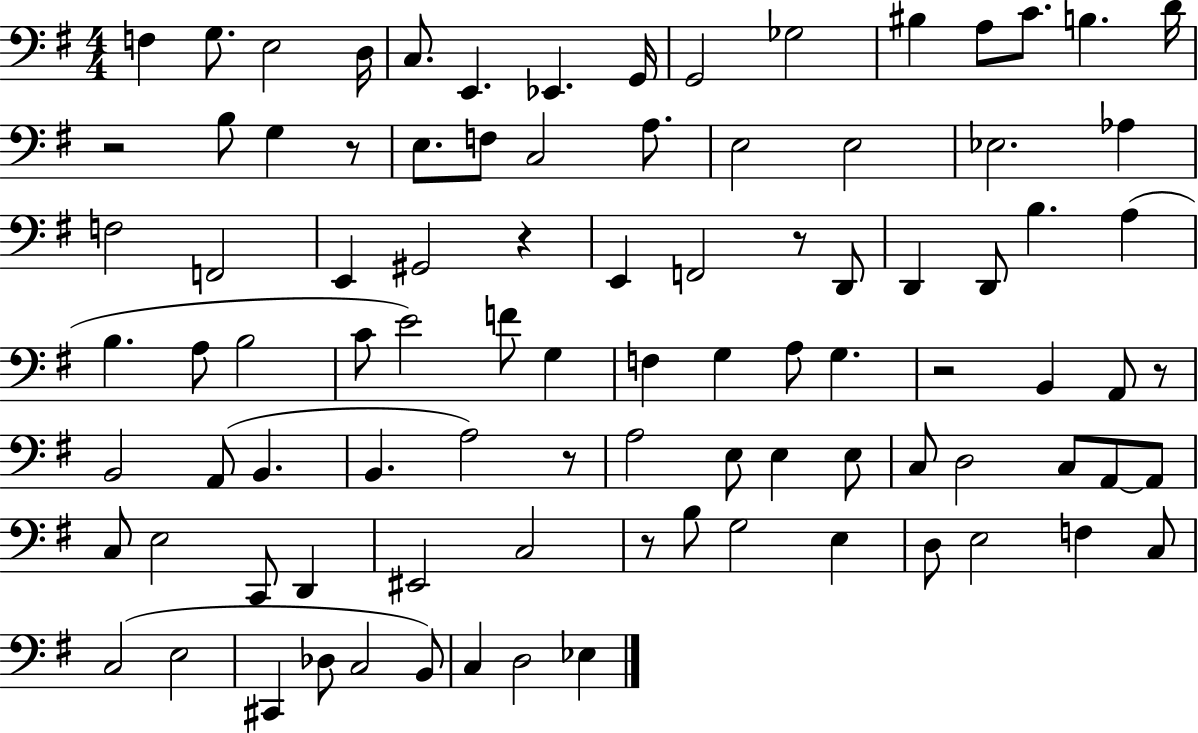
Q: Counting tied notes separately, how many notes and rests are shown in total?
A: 93